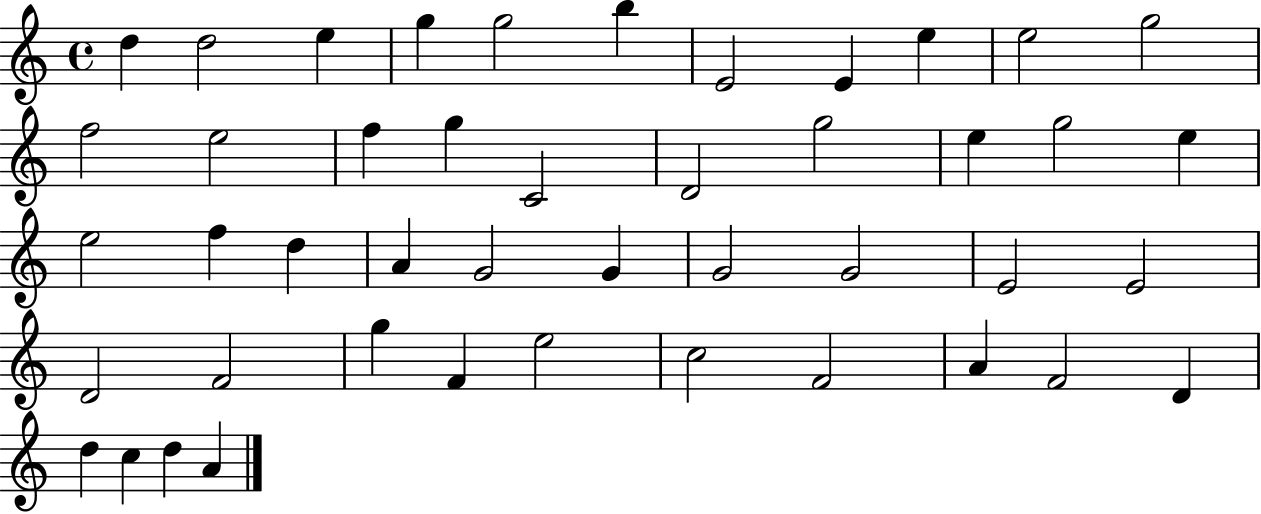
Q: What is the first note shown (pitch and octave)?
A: D5